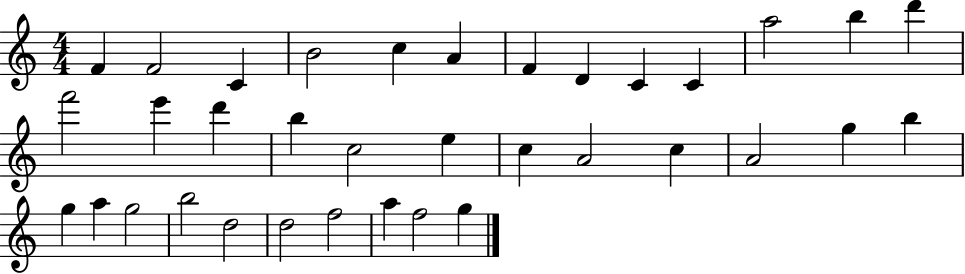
F4/q F4/h C4/q B4/h C5/q A4/q F4/q D4/q C4/q C4/q A5/h B5/q D6/q F6/h E6/q D6/q B5/q C5/h E5/q C5/q A4/h C5/q A4/h G5/q B5/q G5/q A5/q G5/h B5/h D5/h D5/h F5/h A5/q F5/h G5/q